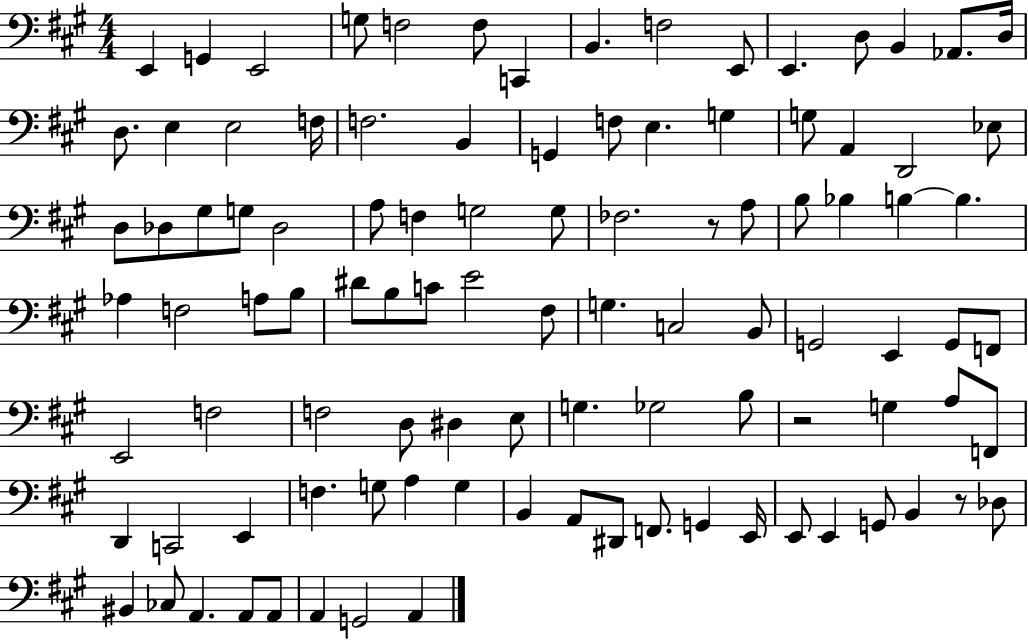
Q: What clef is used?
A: bass